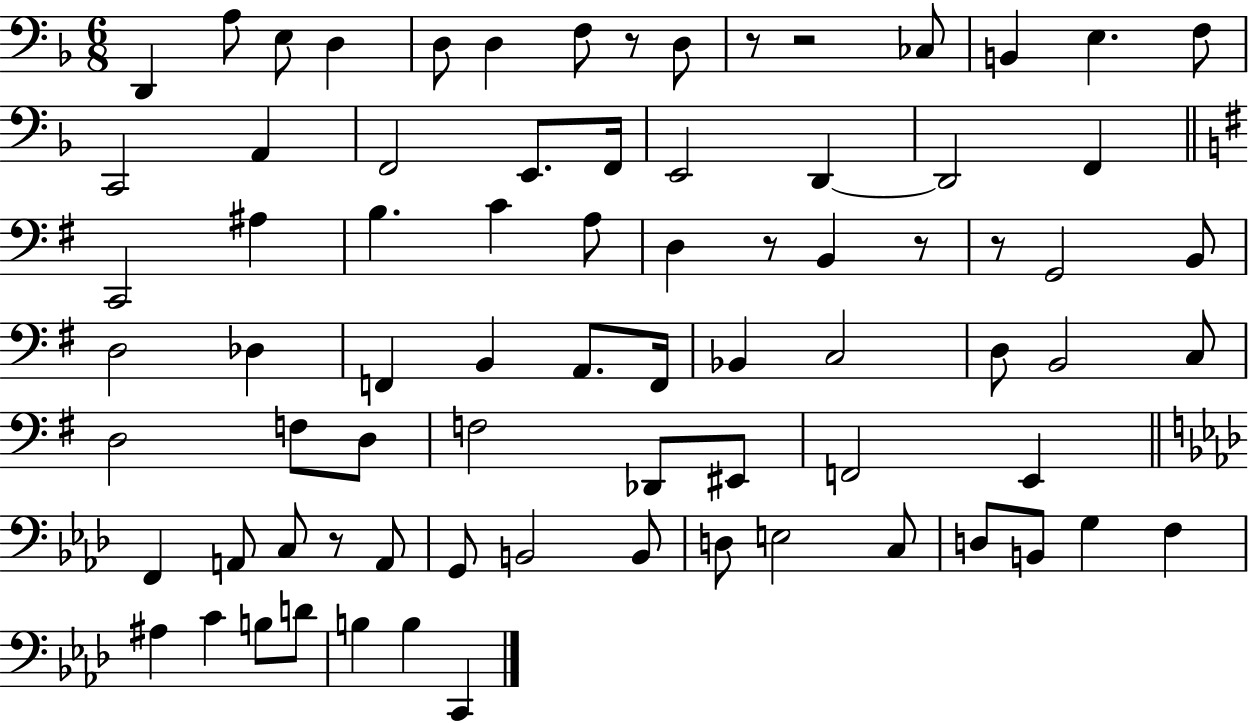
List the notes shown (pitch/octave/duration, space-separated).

D2/q A3/e E3/e D3/q D3/e D3/q F3/e R/e D3/e R/e R/h Cb3/e B2/q E3/q. F3/e C2/h A2/q F2/h E2/e. F2/s E2/h D2/q D2/h F2/q C2/h A#3/q B3/q. C4/q A3/e D3/q R/e B2/q R/e R/e G2/h B2/e D3/h Db3/q F2/q B2/q A2/e. F2/s Bb2/q C3/h D3/e B2/h C3/e D3/h F3/e D3/e F3/h Db2/e E#2/e F2/h E2/q F2/q A2/e C3/e R/e A2/e G2/e B2/h B2/e D3/e E3/h C3/e D3/e B2/e G3/q F3/q A#3/q C4/q B3/e D4/e B3/q B3/q C2/q